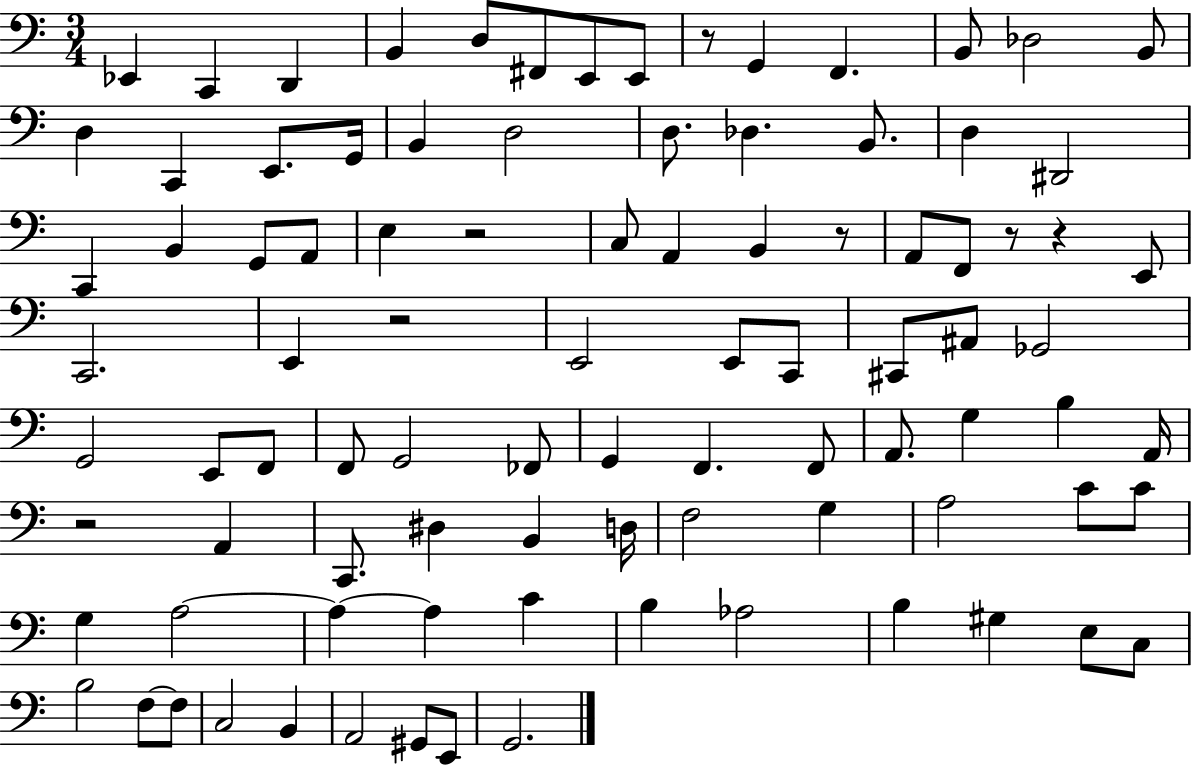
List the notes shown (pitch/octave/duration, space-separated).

Eb2/q C2/q D2/q B2/q D3/e F#2/e E2/e E2/e R/e G2/q F2/q. B2/e Db3/h B2/e D3/q C2/q E2/e. G2/s B2/q D3/h D3/e. Db3/q. B2/e. D3/q D#2/h C2/q B2/q G2/e A2/e E3/q R/h C3/e A2/q B2/q R/e A2/e F2/e R/e R/q E2/e C2/h. E2/q R/h E2/h E2/e C2/e C#2/e A#2/e Gb2/h G2/h E2/e F2/e F2/e G2/h Fb2/e G2/q F2/q. F2/e A2/e. G3/q B3/q A2/s R/h A2/q C2/e. D#3/q B2/q D3/s F3/h G3/q A3/h C4/e C4/e G3/q A3/h A3/q A3/q C4/q B3/q Ab3/h B3/q G#3/q E3/e C3/e B3/h F3/e F3/e C3/h B2/q A2/h G#2/e E2/e G2/h.